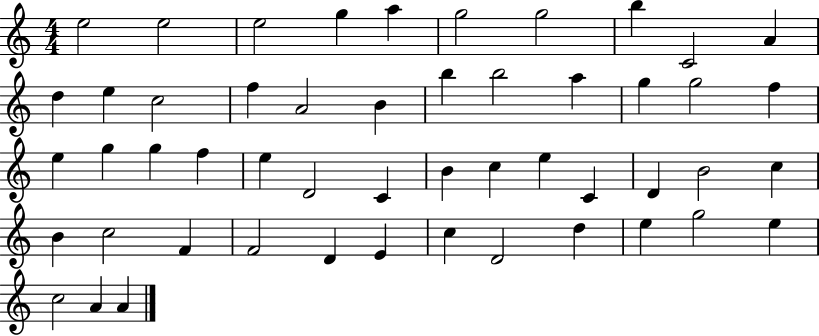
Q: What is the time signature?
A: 4/4